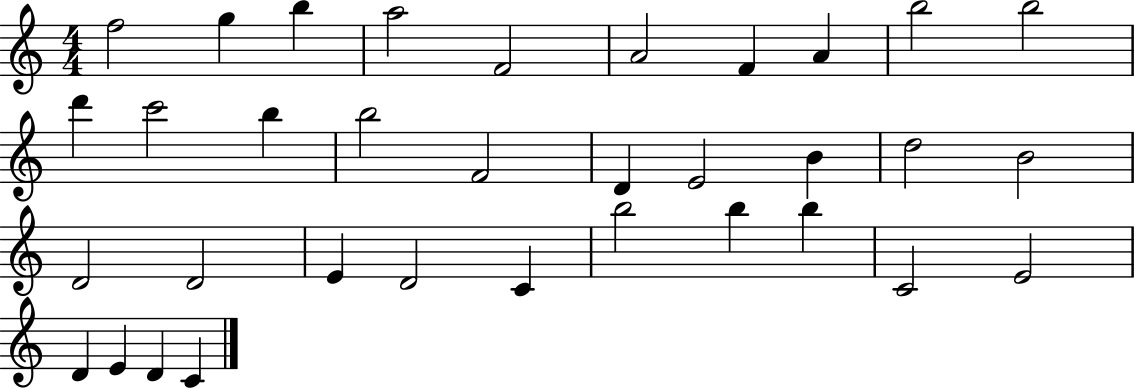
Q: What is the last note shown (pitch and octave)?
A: C4